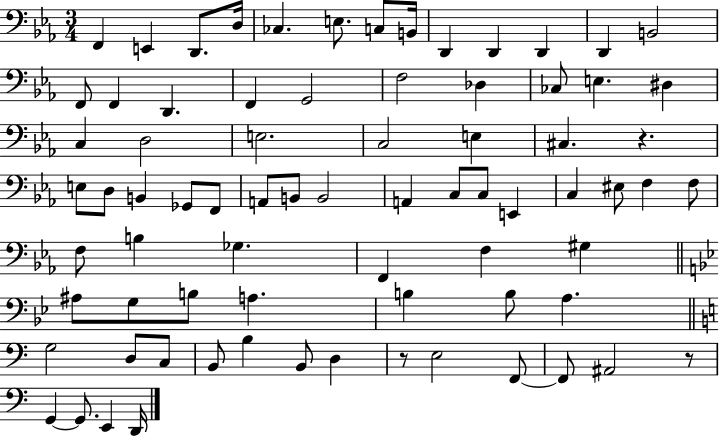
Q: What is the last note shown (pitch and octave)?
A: D2